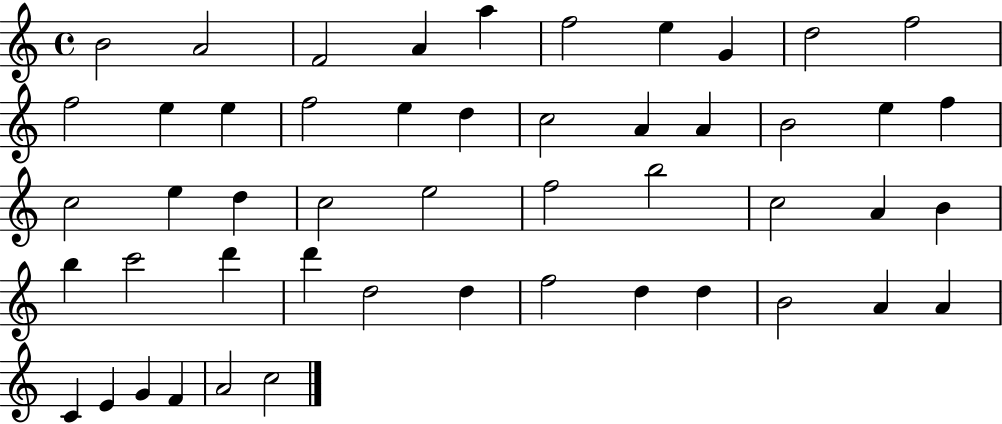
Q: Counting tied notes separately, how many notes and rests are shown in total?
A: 50